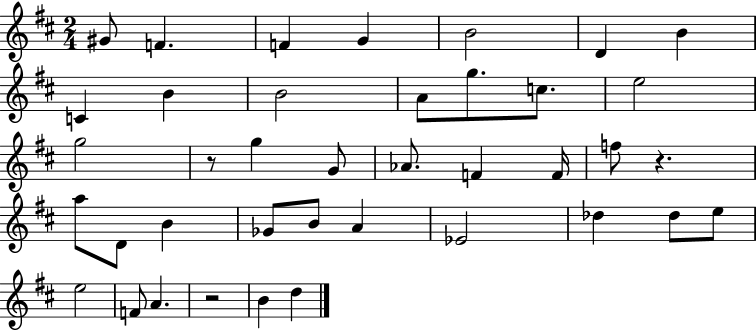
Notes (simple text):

G#4/e F4/q. F4/q G4/q B4/h D4/q B4/q C4/q B4/q B4/h A4/e G5/e. C5/e. E5/h G5/h R/e G5/q G4/e Ab4/e. F4/q F4/s F5/e R/q. A5/e D4/e B4/q Gb4/e B4/e A4/q Eb4/h Db5/q Db5/e E5/e E5/h F4/e A4/q. R/h B4/q D5/q